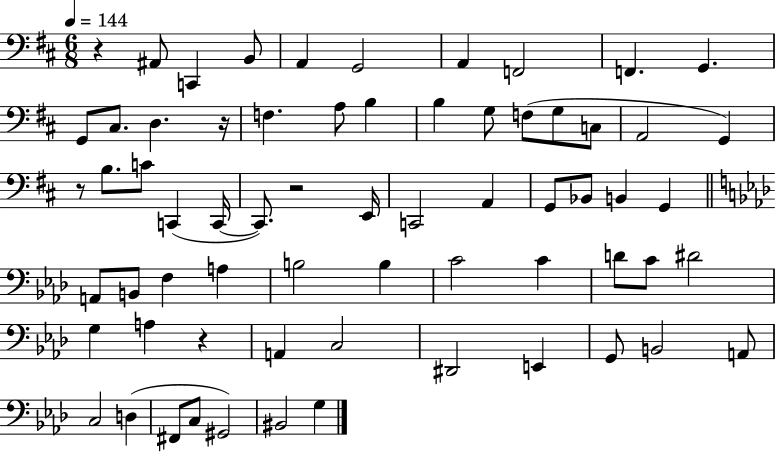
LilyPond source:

{
  \clef bass
  \numericTimeSignature
  \time 6/8
  \key d \major
  \tempo 4 = 144
  r4 ais,8 c,4 b,8 | a,4 g,2 | a,4 f,2 | f,4. g,4. | \break g,8 cis8. d4. r16 | f4. a8 b4 | b4 g8 f8( g8 c8 | a,2 g,4) | \break r8 b8. c'8 c,4( c,16~ | c,8.) r2 e,16 | c,2 a,4 | g,8 bes,8 b,4 g,4 | \break \bar "||" \break \key f \minor a,8 b,8 f4 a4 | b2 b4 | c'2 c'4 | d'8 c'8 dis'2 | \break g4 a4 r4 | a,4 c2 | dis,2 e,4 | g,8 b,2 a,8 | \break c2 d4( | fis,8 c8 gis,2) | bis,2 g4 | \bar "|."
}